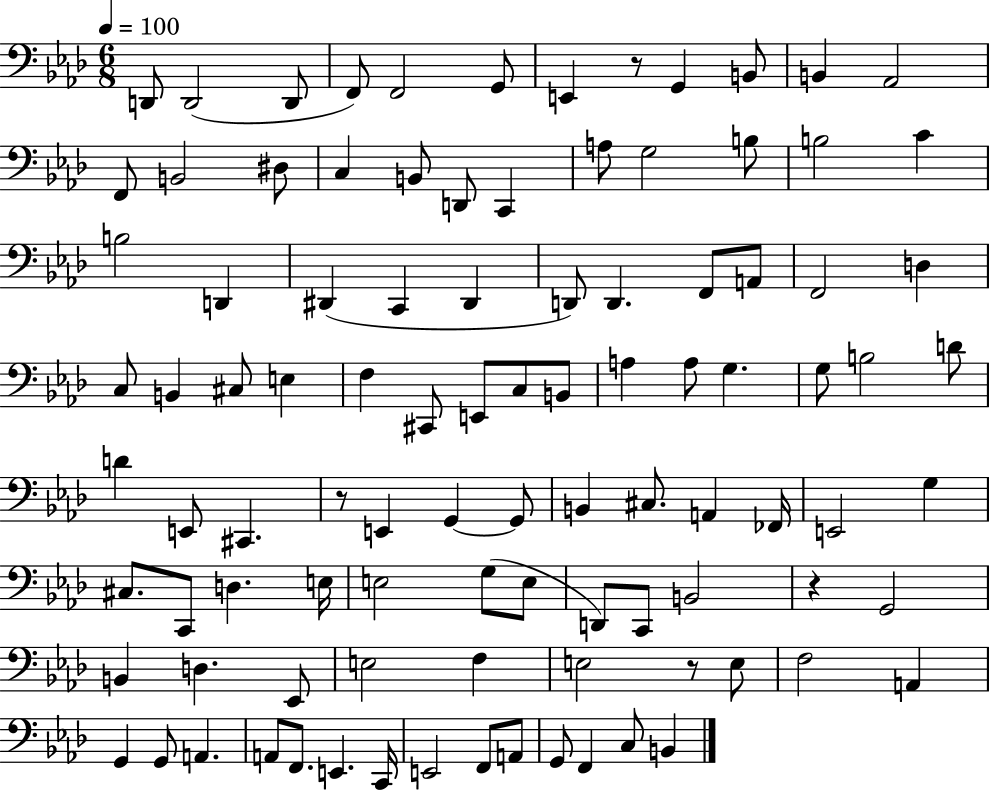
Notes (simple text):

D2/e D2/h D2/e F2/e F2/h G2/e E2/q R/e G2/q B2/e B2/q Ab2/h F2/e B2/h D#3/e C3/q B2/e D2/e C2/q A3/e G3/h B3/e B3/h C4/q B3/h D2/q D#2/q C2/q D#2/q D2/e D2/q. F2/e A2/e F2/h D3/q C3/e B2/q C#3/e E3/q F3/q C#2/e E2/e C3/e B2/e A3/q A3/e G3/q. G3/e B3/h D4/e D4/q E2/e C#2/q. R/e E2/q G2/q G2/e B2/q C#3/e. A2/q Fb2/s E2/h G3/q C#3/e. C2/e D3/q. E3/s E3/h G3/e E3/e D2/e C2/e B2/h R/q G2/h B2/q D3/q. Eb2/e E3/h F3/q E3/h R/e E3/e F3/h A2/q G2/q G2/e A2/q. A2/e F2/e. E2/q. C2/s E2/h F2/e A2/e G2/e F2/q C3/e B2/q